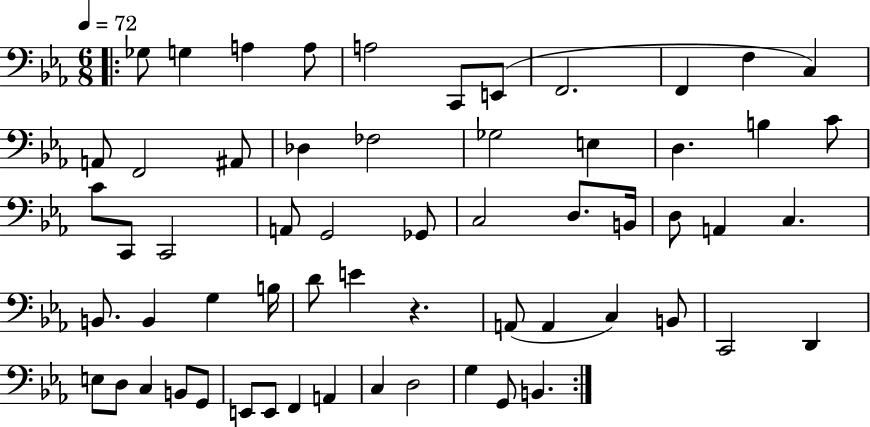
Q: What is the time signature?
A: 6/8